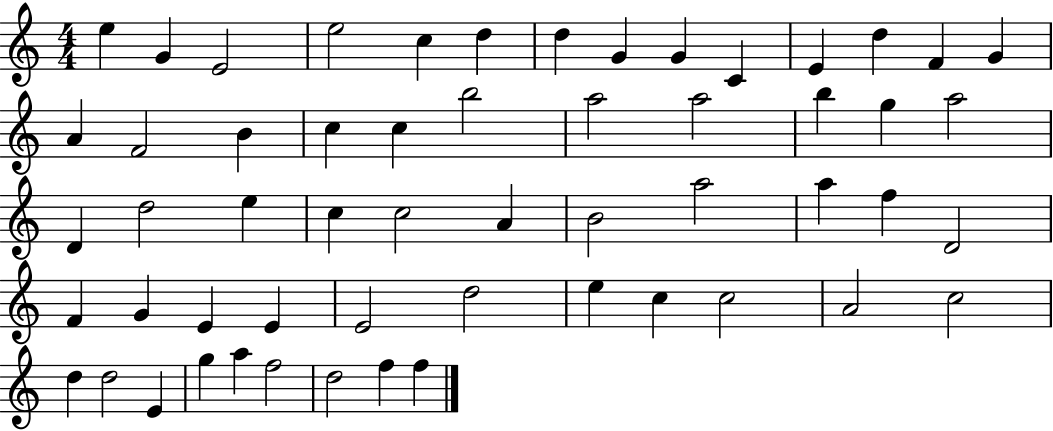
{
  \clef treble
  \numericTimeSignature
  \time 4/4
  \key c \major
  e''4 g'4 e'2 | e''2 c''4 d''4 | d''4 g'4 g'4 c'4 | e'4 d''4 f'4 g'4 | \break a'4 f'2 b'4 | c''4 c''4 b''2 | a''2 a''2 | b''4 g''4 a''2 | \break d'4 d''2 e''4 | c''4 c''2 a'4 | b'2 a''2 | a''4 f''4 d'2 | \break f'4 g'4 e'4 e'4 | e'2 d''2 | e''4 c''4 c''2 | a'2 c''2 | \break d''4 d''2 e'4 | g''4 a''4 f''2 | d''2 f''4 f''4 | \bar "|."
}